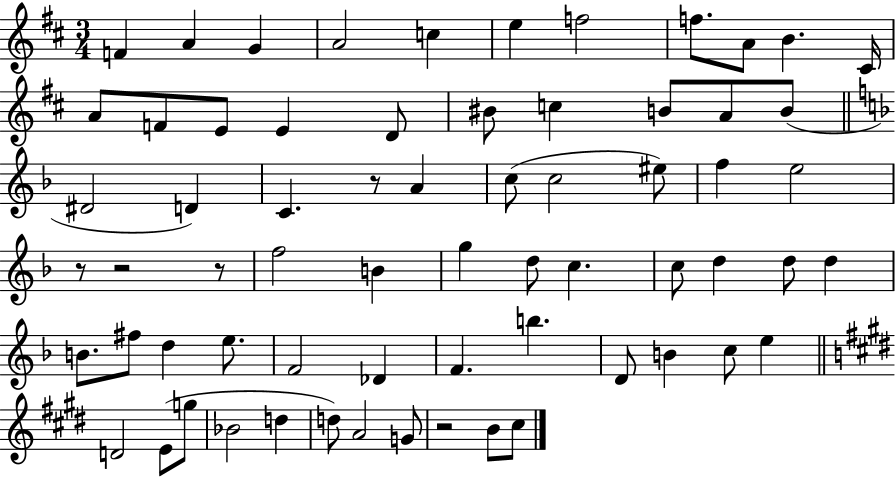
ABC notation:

X:1
T:
M:3/4
L:1/8
K:D
=F2 A2 G2 | A4 =c2 | e2 =f4 | =f3/2 A B3 C/2 |
A =F E E2 D | ^B =c2 =B A (=B ||
K:F
^D4 =D2) | C3 z A2 | (c c4 ^e) | f2 e4 |
z z4 z | f4 =B2 | g2 d c3 | c d2 d d2 |
=B3/2 ^f d2 e3/2 | F4 _D2 | F3 =b3 | D =B2 c e2 ||
K:E
=D4 (E =g | _B4 =d2 | =d) A4 =G | z4 B c |]